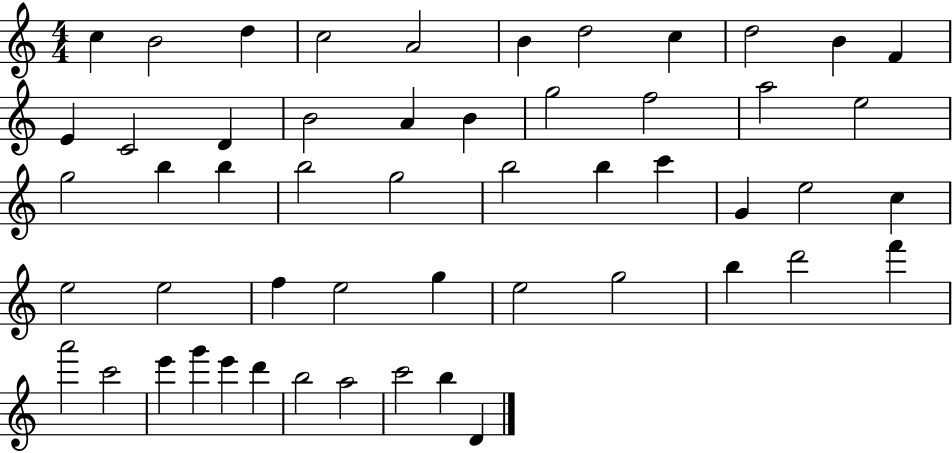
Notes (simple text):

C5/q B4/h D5/q C5/h A4/h B4/q D5/h C5/q D5/h B4/q F4/q E4/q C4/h D4/q B4/h A4/q B4/q G5/h F5/h A5/h E5/h G5/h B5/q B5/q B5/h G5/h B5/h B5/q C6/q G4/q E5/h C5/q E5/h E5/h F5/q E5/h G5/q E5/h G5/h B5/q D6/h F6/q A6/h C6/h E6/q G6/q E6/q D6/q B5/h A5/h C6/h B5/q D4/q